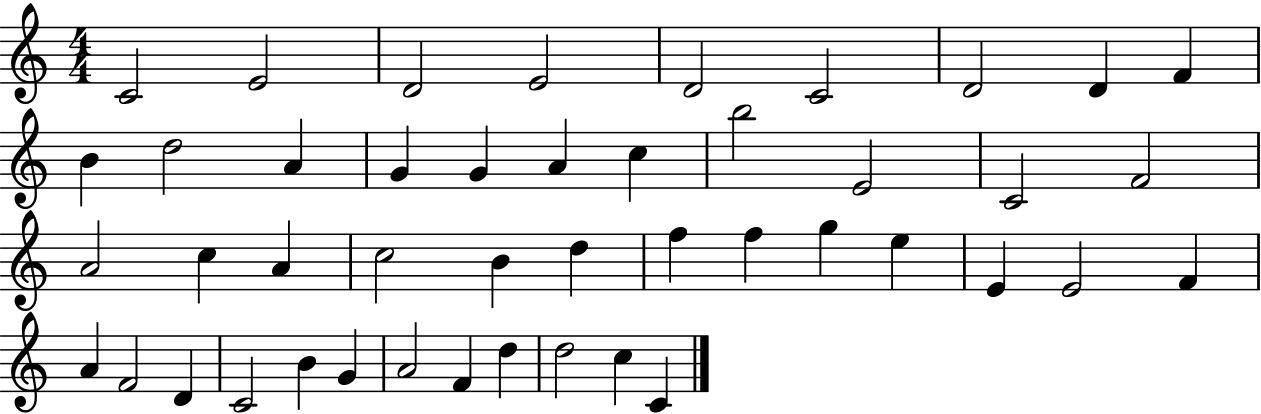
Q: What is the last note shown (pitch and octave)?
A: C4